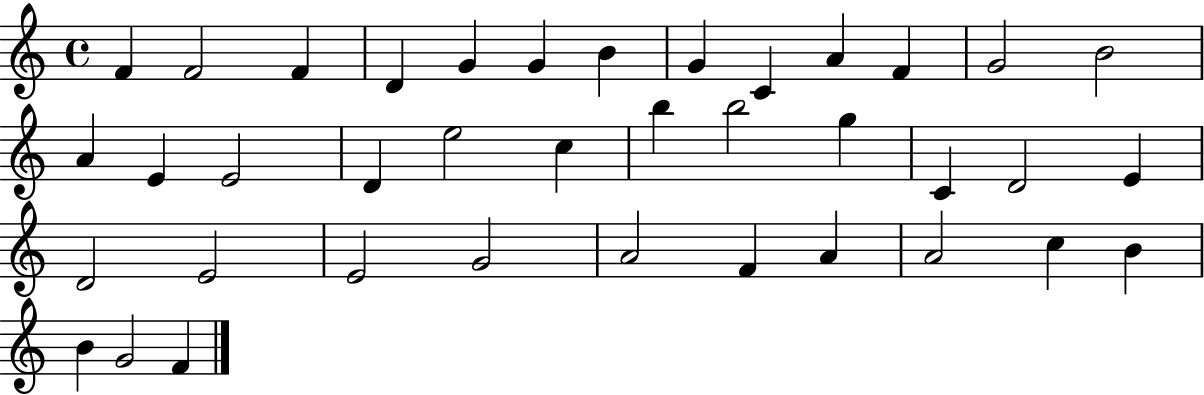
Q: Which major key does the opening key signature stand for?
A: C major